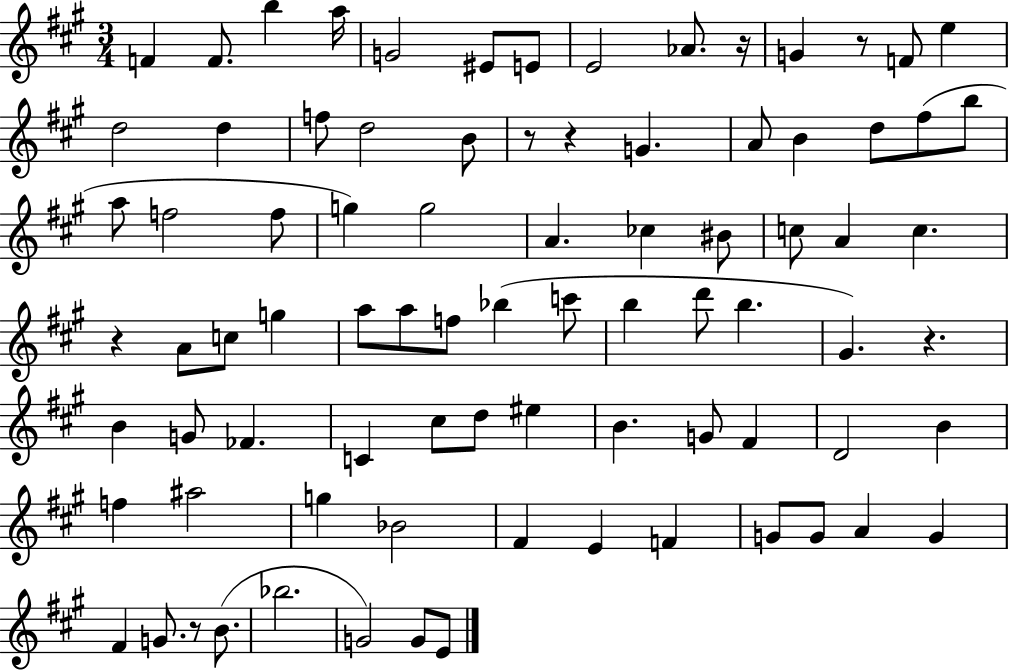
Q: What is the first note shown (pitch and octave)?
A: F4